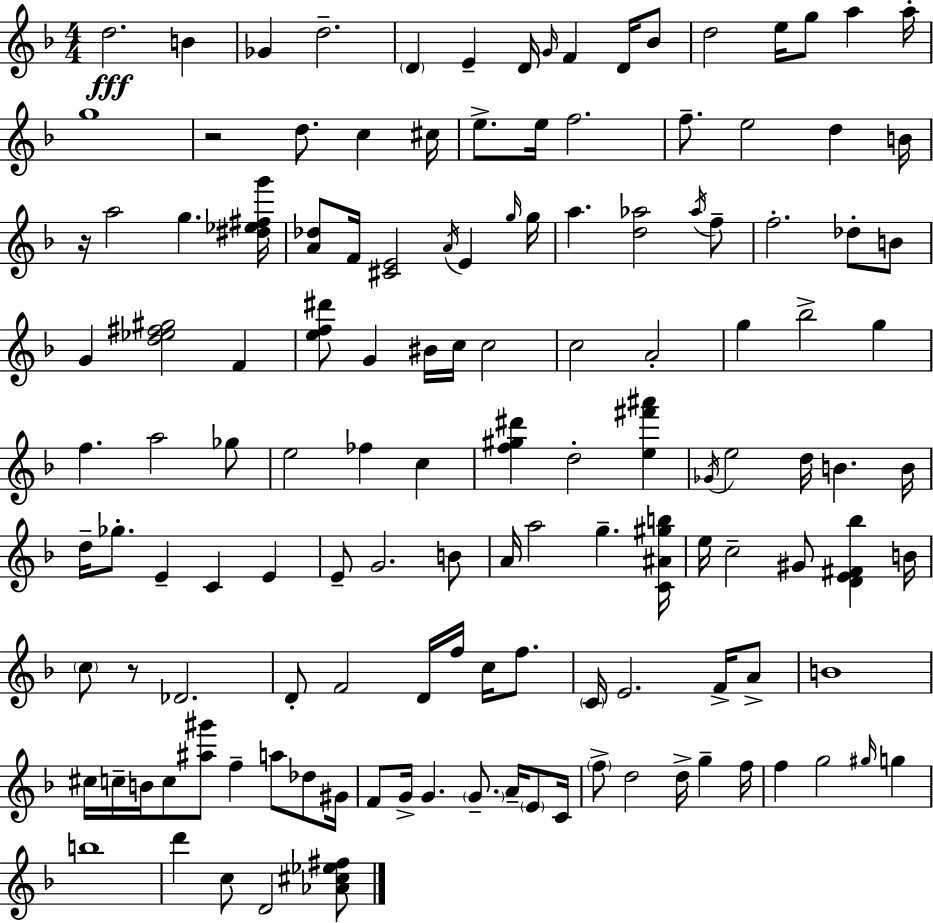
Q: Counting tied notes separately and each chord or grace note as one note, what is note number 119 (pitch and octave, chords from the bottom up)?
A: D5